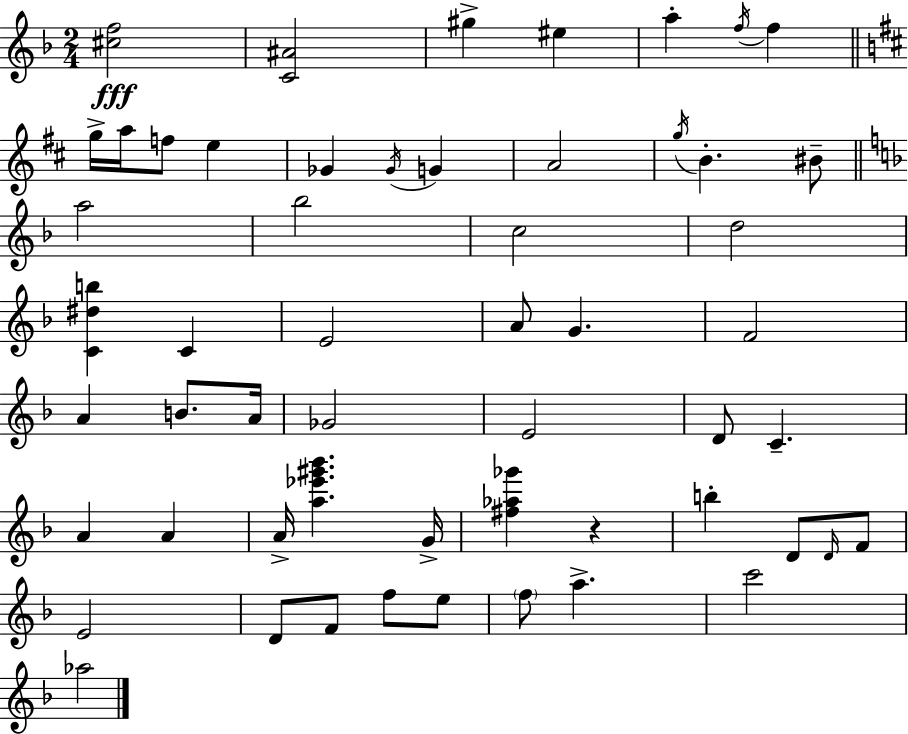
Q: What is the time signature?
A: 2/4